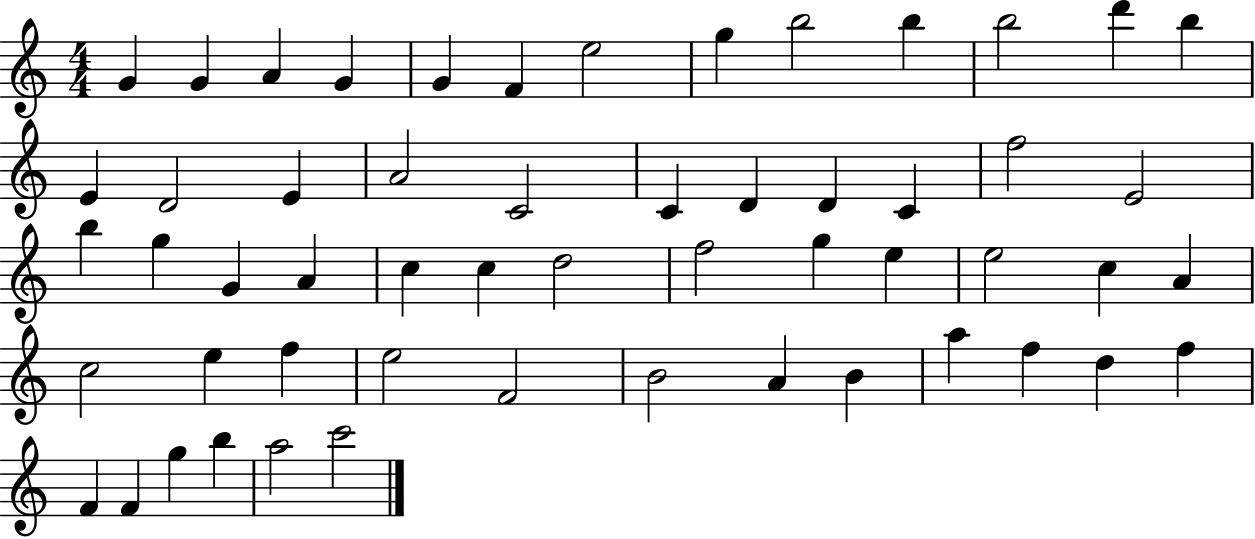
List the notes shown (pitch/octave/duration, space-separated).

G4/q G4/q A4/q G4/q G4/q F4/q E5/h G5/q B5/h B5/q B5/h D6/q B5/q E4/q D4/h E4/q A4/h C4/h C4/q D4/q D4/q C4/q F5/h E4/h B5/q G5/q G4/q A4/q C5/q C5/q D5/h F5/h G5/q E5/q E5/h C5/q A4/q C5/h E5/q F5/q E5/h F4/h B4/h A4/q B4/q A5/q F5/q D5/q F5/q F4/q F4/q G5/q B5/q A5/h C6/h